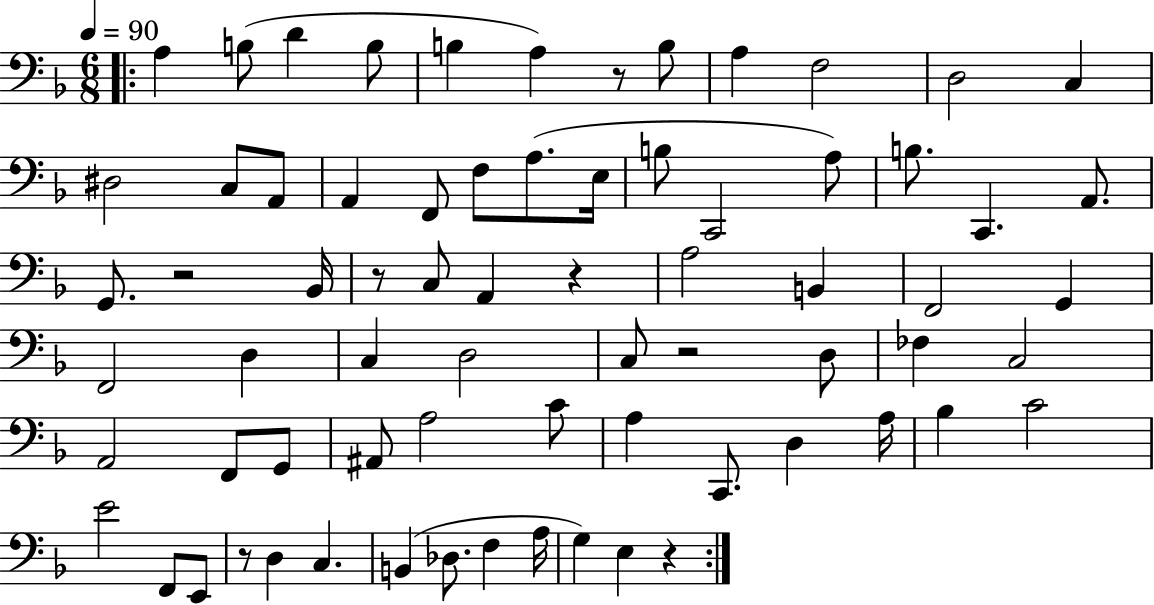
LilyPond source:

{
  \clef bass
  \numericTimeSignature
  \time 6/8
  \key f \major
  \tempo 4 = 90
  \repeat volta 2 { \bar ".|:" a4 b8( d'4 b8 | b4 a4) r8 b8 | a4 f2 | d2 c4 | \break dis2 c8 a,8 | a,4 f,8 f8 a8.( e16 | b8 c,2 a8) | b8. c,4. a,8. | \break g,8. r2 bes,16 | r8 c8 a,4 r4 | a2 b,4 | f,2 g,4 | \break f,2 d4 | c4 d2 | c8 r2 d8 | fes4 c2 | \break a,2 f,8 g,8 | ais,8 a2 c'8 | a4 c,8. d4 a16 | bes4 c'2 | \break e'2 f,8 e,8 | r8 d4 c4. | b,4( des8. f4 a16 | g4) e4 r4 | \break }
}